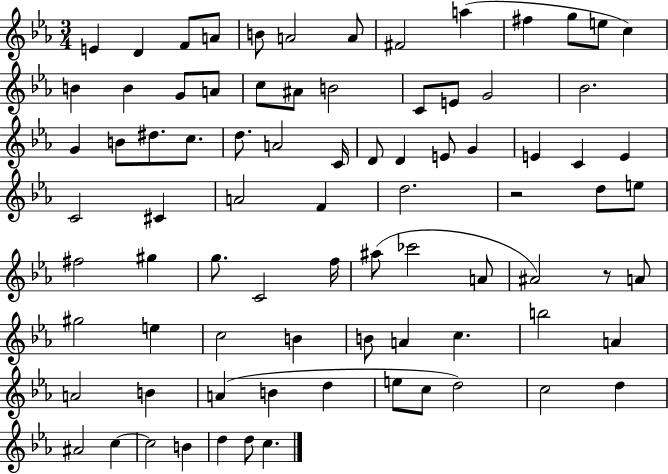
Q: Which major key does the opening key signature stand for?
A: Eb major